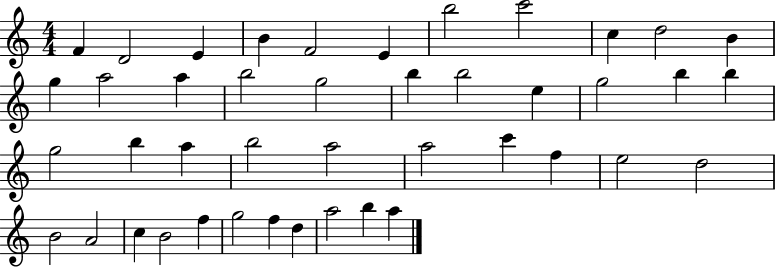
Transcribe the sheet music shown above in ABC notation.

X:1
T:
M:4/4
L:1/8
K:C
F2 D4 E2 | B2 F4 E2 | b4 c'4 | c2 d4 B2 |
g2 a4 a2 | b4 g4 | b2 b4 e2 | g4 b2 b2 |
g4 b2 a2 | b4 a4 | a4 c'2 f2 | e4 d4 |
B4 A4 | c2 B4 f2 | g4 f2 d2 | a4 b2 a2 |]